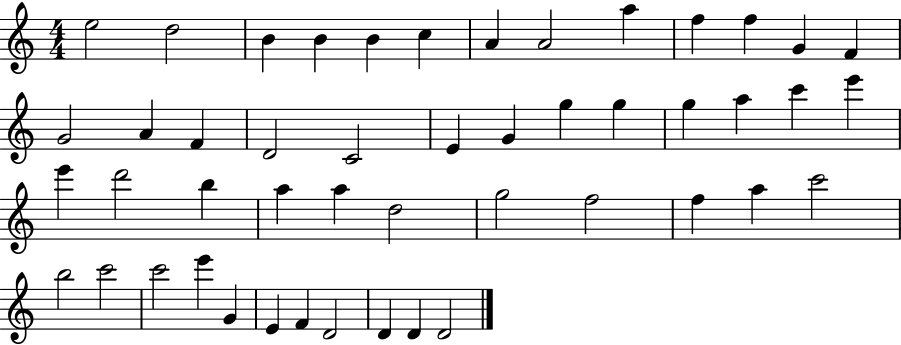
X:1
T:
M:4/4
L:1/8
K:C
e4 d4 | B2 B2 B2 c2 | A2 A4 a2 | f2 f2 G2 F2 |
G4 A2 F2 | D4 C4 | E2 G2 g2 g2 | g2 a2 c'2 e'2 |
e'2 d'4 b2 | a2 a2 d4 | g4 f4 | f2 a2 c'4 |
b4 c'4 | c'4 e'2 G2 | E2 F2 D4 | D2 D2 D4 |]